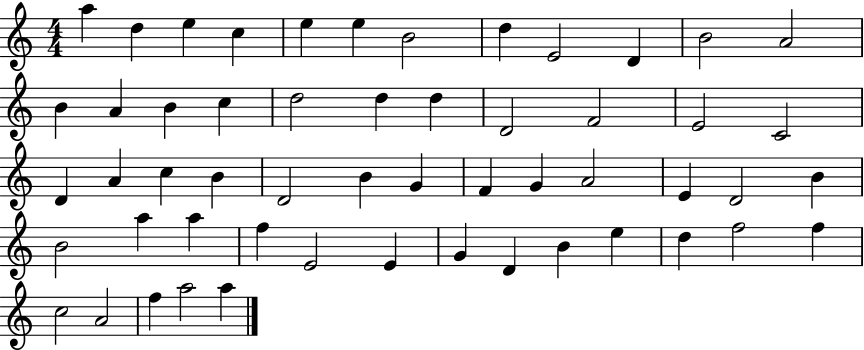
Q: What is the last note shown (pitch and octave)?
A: A5